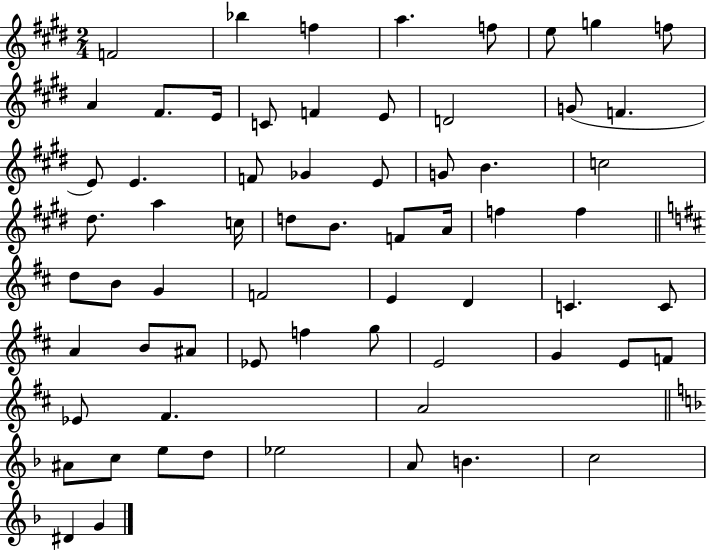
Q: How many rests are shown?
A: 0